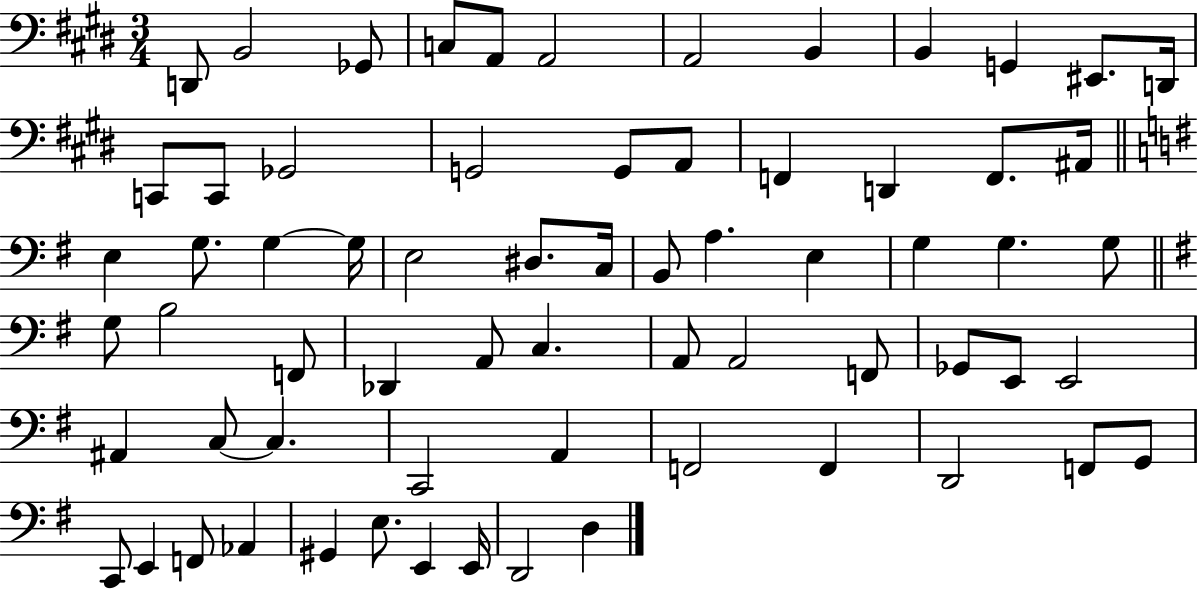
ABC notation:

X:1
T:
M:3/4
L:1/8
K:E clef=bass
=D,, B,,4 _G,, | =C, A,, A,,4 | A,,4 B,,2 | B,,2 =G,,2 ^E,,3/2 =D,,/2 |
=C,, =C,, _G,,4 | =G,,4 =G,, A,, | =F,,2 =D,,2 =F,,3/2 ^A,,/2 ||
K:Em clef=bass
E,2 G,3/2 G,2- G,/2 | E,4 ^D,3/2 C,/2 | B,, A,3 E,2 | G,2 G,3 G, ||
K:G clef=bass
G, B,4 =F,, | _D,,2 A,, C,3 | A,, A,,4 =F,, | _G,, E,, E,,4 |
^A,,2 C,- C,3 | C,,4 A,,2 | =F,,4 =F,,2 | D,,4 =F,, G,, |
C,, E,,2 =F,, _A,,2 | ^G,,2 E,3/2 E,,2 E,,/2 | D,,4 D,2 |]